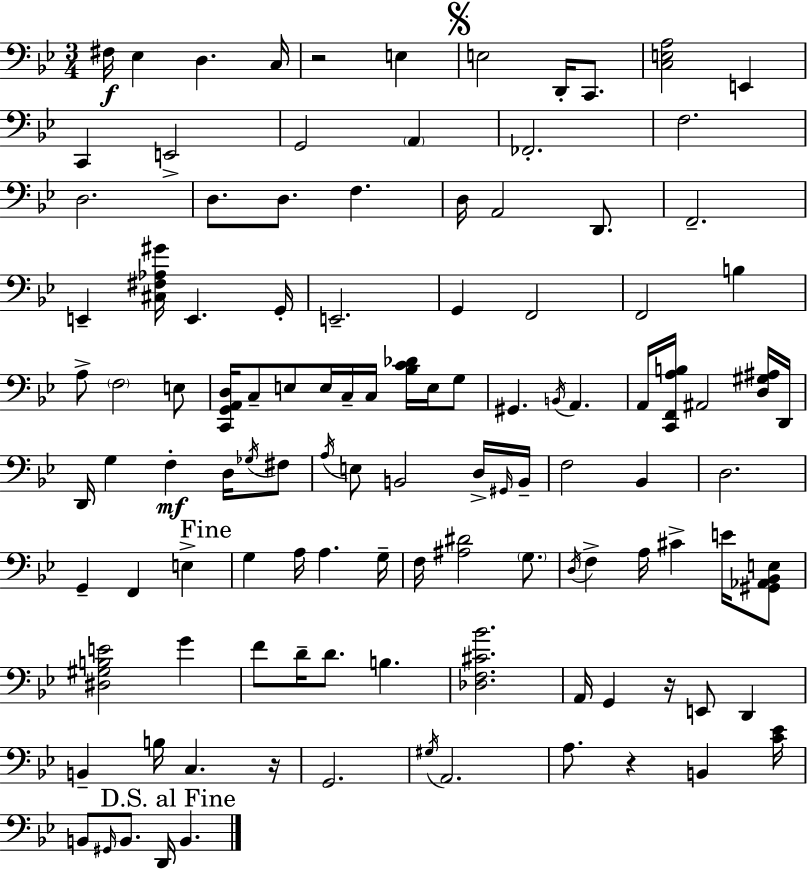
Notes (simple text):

F#3/s Eb3/q D3/q. C3/s R/h E3/q E3/h D2/s C2/e. [C3,E3,A3]/h E2/q C2/q E2/h G2/h A2/q Fb2/h. F3/h. D3/h. D3/e. D3/e. F3/q. D3/s A2/h D2/e. F2/h. E2/q [C#3,F#3,Ab3,G#4]/s E2/q. G2/s E2/h. G2/q F2/h F2/h B3/q A3/e F3/h E3/e [C2,G2,A2,D3]/s C3/e E3/e E3/s C3/s C3/s [Bb3,C4,Db4]/s E3/s G3/e G#2/q. {B2/s} A2/q. A2/s [C2,F2,A3,B3]/s A#2/h [D3,G#3,A#3]/s D2/s D2/s G3/q F3/q D3/s {Gb3/s} F#3/e {A3/s} E3/e B2/h D3/s {G#2/s} B2/s F3/h Bb2/q D3/h. G2/q F2/q E3/q G3/q A3/s A3/q. G3/s F3/s [A#3,D#4]/h G3/e. {D3/s} F3/q A3/s C#4/q E4/s [G#2,Ab2,Bb2,E3]/e [D#3,G#3,B3,E4]/h G4/q F4/e D4/s D4/e. B3/q. [Db3,F3,C#4,Bb4]/h. A2/s G2/q R/s E2/e D2/q B2/q B3/s C3/q. R/s G2/h. {G#3/s} A2/h. A3/e. R/q B2/q [C4,Eb4]/s B2/e {G#2/s} B2/e. D2/s B2/q.